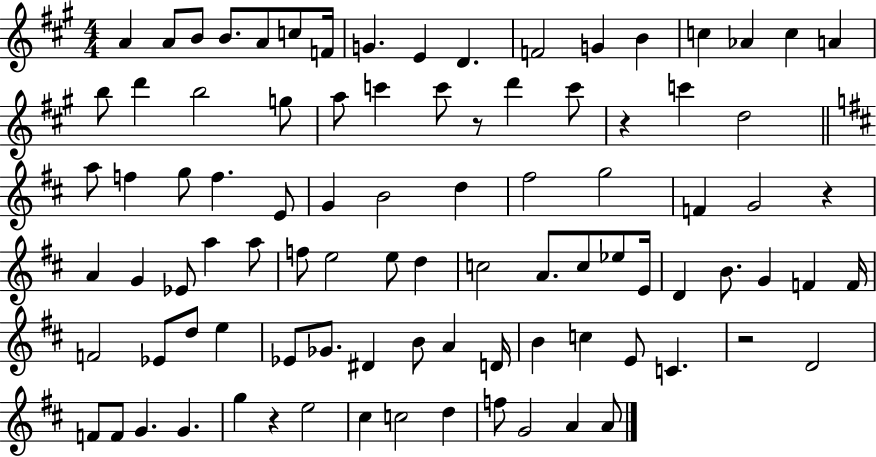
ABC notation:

X:1
T:
M:4/4
L:1/8
K:A
A2 A B B3/2 A =c =F/2 | =G3 E2 D3 | =F4 =G2 B2 | =c2 _A2 =c2 =A2 |
b d'2 b4 =g | a =c'2 =c' z d'2 =c' | z2 =c'2 d4 ||
K:D
a =f2 g =f3 E | G2 B4 d2 | f4 g4 | =F2 G4 z2 |
A2 G2 _E a2 a | =f e4 e d2 | =c4 A3/2 =c _e =E/2 | D2 B3/2 G2 =F2 =F/2 |
=F4 _E d =e2 | _E _G3/2 ^D2 B A2 =D/2 | B2 =c2 E =C3 | z4 D4 |
=F =F G3 G3 | g2 z2 e4 | c2 =c4 d2 | =f G4 A2 A |]